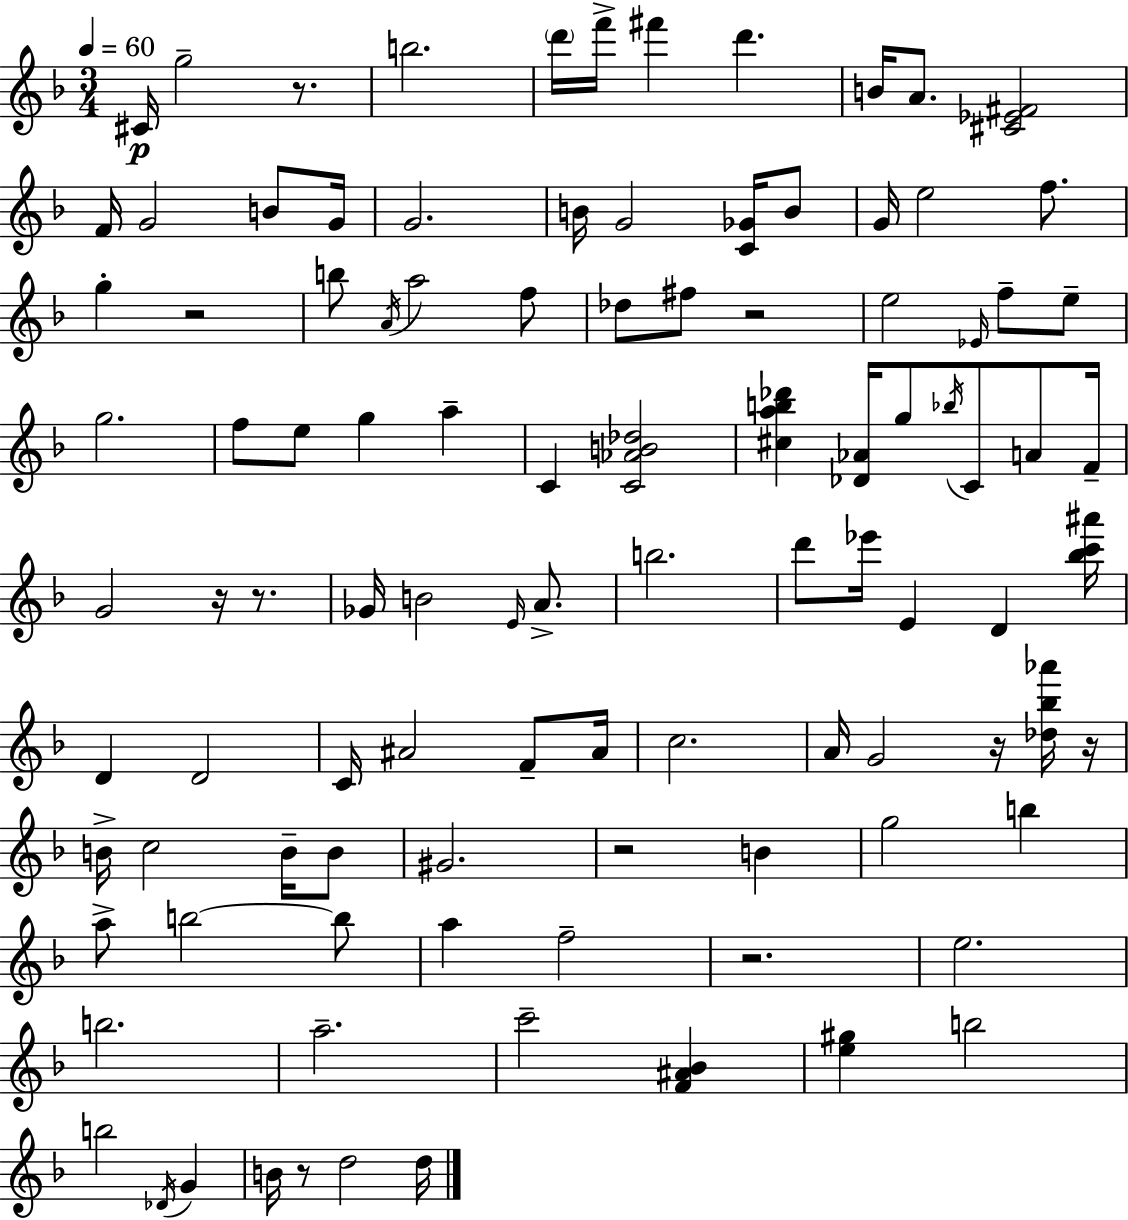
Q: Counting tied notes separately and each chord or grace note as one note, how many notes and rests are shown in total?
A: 104